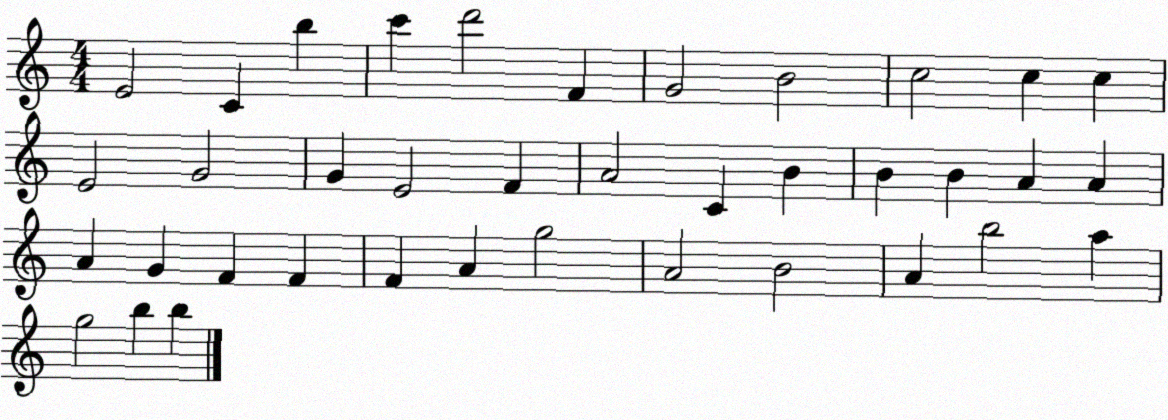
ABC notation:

X:1
T:
M:4/4
L:1/8
K:C
E4 C2 b2 | c'2 d'4 F2 | G4 B4 | c4 c2 c2 |
E4 G4 | G2 E4 F2 | A4 C2 B2 | B2 B2 A2 A2 |
A2 G2 F2 F2 | F2 A2 g4 | A4 B4 | A2 b4 a2 |
g4 b2 b2 |]